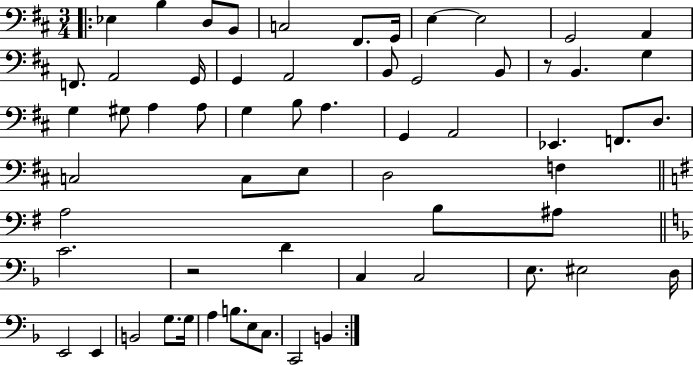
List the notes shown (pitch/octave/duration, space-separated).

Eb3/q B3/q D3/e B2/e C3/h F#2/e. G2/s E3/q E3/h G2/h A2/q F2/e. A2/h G2/s G2/q A2/h B2/e G2/h B2/e R/e B2/q. G3/q G3/q G#3/e A3/q A3/e G3/q B3/e A3/q. G2/q A2/h Eb2/q. F2/e. D3/e. C3/h C3/e E3/e D3/h F3/q A3/h B3/e A#3/e C4/h. R/h D4/q C3/q C3/h E3/e. E#3/h D3/s E2/h E2/q B2/h G3/e. G3/s A3/q B3/e. E3/e C3/e. C2/h B2/q